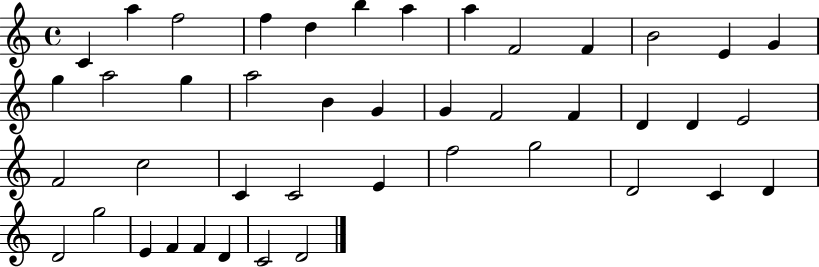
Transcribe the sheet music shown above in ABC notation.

X:1
T:
M:C
L:1/8
K:C
C2 a2 f4 | f2 d2 b2 a2 | a2 F4 F2 | B4 E2 G2 |
g2 a4 g2 | a4 B2 G2 | G2 F4 F2 | D2 D2 E4 |
F4 c4 | C2 C4 E2 | f4 g4 | D4 C2 D2 |
D4 g4 | E2 F2 F2 D2 | C4 D4 |]